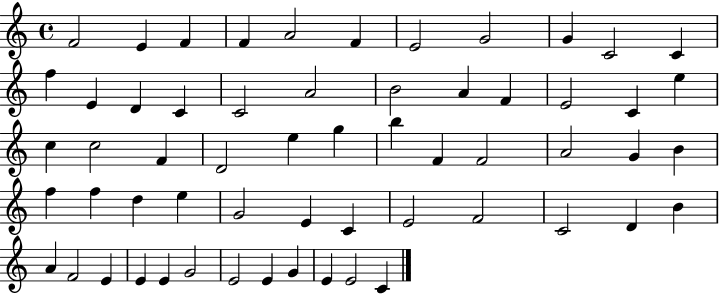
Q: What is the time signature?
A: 4/4